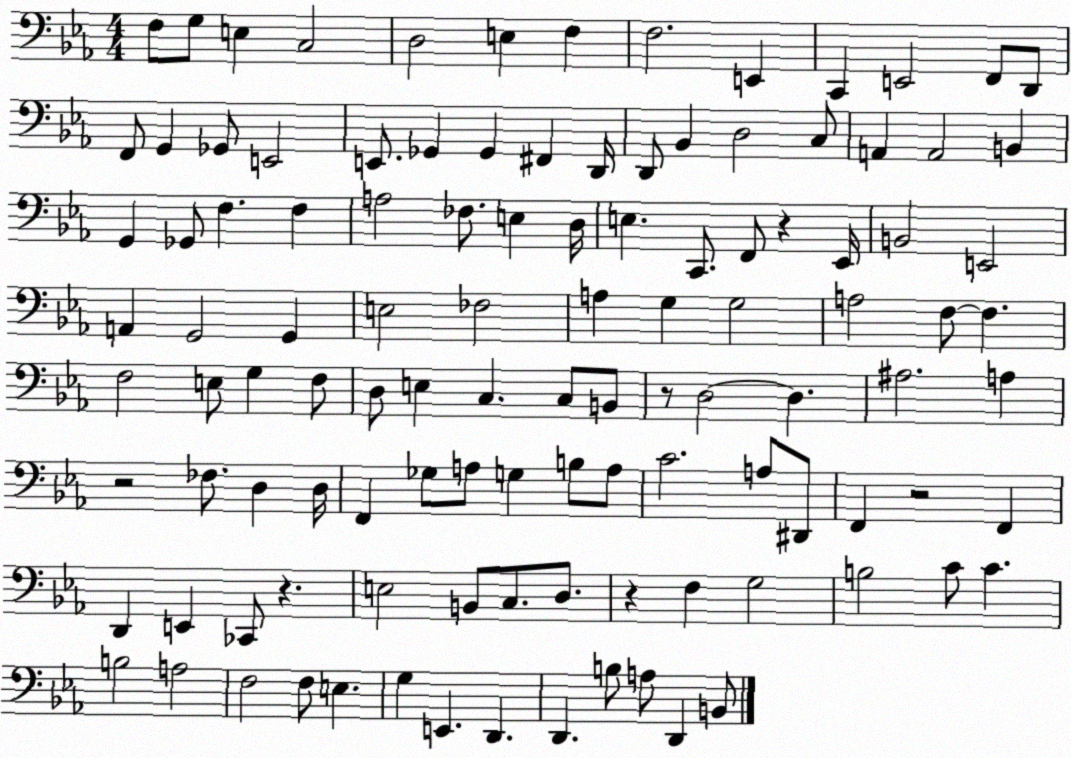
X:1
T:
M:4/4
L:1/8
K:Eb clef=bass
F, G, =E,2 C,4 | D,4 =E,2 F,2 | F,6 =E,,2 | C,,2 =E,,4 F,, D,, |
F,, G,,2 _G,, =E,,4 | =E,,3/2 _G,,2 _G,,2 ^F,,2 D,,/2 | D,, B,,2 D,4 C, | =A,,2 =A,,4 =B,,2 |
G,,2 _G,, F,3 F,2 | =A,4 _F,3/2 =E,2 D,/2 | =E,3 C,,3/2 F,, z2 _E,,/2 | =B,,4 =E,,4 |
=A,,2 G,,4 G,,2 | =E,4 _F,4 | =A,2 G,2 G,4 | =A,4 F,- F,3 |
F,4 =E, G,2 F, | D, =E,2 C,3 C, =B,, | z D,4- D,3 | ^A,6 =A,2 |
z4 _F,3/2 D,2 D,/2 | F,,2 _G, =A, =G,2 =B, =A, | C6 =A, ^D,, | F,,2 z4 F,,2 |
D,,2 =E,,2 _C,, z3 | =E,4 =B,, C,3/2 D,3/2 | z2 F,2 G,4 | =B,4 C C3 |
=B,4 =A,4 | F,4 F, =E,3 | G,2 =E,,3 D,,3 | D,,3 =B, =A, D,,2 =B,, |]